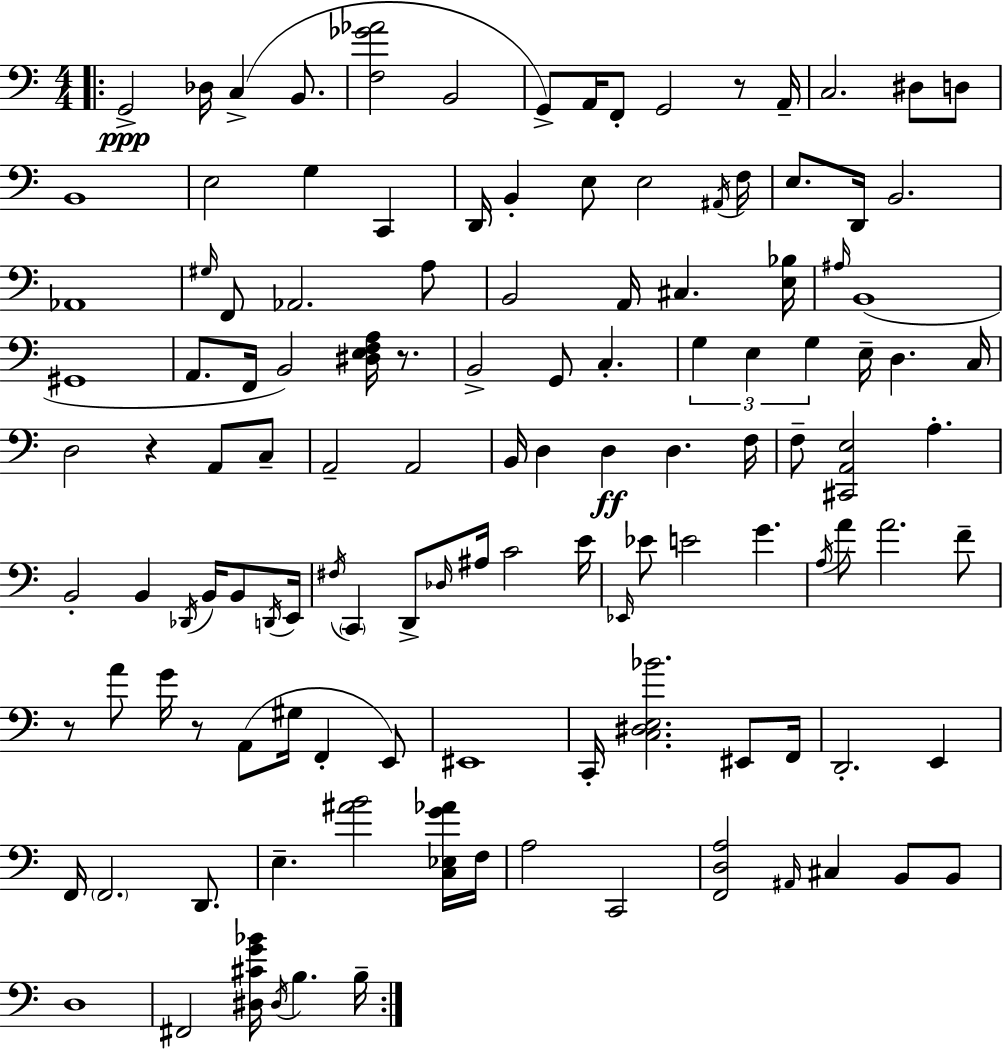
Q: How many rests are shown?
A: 5